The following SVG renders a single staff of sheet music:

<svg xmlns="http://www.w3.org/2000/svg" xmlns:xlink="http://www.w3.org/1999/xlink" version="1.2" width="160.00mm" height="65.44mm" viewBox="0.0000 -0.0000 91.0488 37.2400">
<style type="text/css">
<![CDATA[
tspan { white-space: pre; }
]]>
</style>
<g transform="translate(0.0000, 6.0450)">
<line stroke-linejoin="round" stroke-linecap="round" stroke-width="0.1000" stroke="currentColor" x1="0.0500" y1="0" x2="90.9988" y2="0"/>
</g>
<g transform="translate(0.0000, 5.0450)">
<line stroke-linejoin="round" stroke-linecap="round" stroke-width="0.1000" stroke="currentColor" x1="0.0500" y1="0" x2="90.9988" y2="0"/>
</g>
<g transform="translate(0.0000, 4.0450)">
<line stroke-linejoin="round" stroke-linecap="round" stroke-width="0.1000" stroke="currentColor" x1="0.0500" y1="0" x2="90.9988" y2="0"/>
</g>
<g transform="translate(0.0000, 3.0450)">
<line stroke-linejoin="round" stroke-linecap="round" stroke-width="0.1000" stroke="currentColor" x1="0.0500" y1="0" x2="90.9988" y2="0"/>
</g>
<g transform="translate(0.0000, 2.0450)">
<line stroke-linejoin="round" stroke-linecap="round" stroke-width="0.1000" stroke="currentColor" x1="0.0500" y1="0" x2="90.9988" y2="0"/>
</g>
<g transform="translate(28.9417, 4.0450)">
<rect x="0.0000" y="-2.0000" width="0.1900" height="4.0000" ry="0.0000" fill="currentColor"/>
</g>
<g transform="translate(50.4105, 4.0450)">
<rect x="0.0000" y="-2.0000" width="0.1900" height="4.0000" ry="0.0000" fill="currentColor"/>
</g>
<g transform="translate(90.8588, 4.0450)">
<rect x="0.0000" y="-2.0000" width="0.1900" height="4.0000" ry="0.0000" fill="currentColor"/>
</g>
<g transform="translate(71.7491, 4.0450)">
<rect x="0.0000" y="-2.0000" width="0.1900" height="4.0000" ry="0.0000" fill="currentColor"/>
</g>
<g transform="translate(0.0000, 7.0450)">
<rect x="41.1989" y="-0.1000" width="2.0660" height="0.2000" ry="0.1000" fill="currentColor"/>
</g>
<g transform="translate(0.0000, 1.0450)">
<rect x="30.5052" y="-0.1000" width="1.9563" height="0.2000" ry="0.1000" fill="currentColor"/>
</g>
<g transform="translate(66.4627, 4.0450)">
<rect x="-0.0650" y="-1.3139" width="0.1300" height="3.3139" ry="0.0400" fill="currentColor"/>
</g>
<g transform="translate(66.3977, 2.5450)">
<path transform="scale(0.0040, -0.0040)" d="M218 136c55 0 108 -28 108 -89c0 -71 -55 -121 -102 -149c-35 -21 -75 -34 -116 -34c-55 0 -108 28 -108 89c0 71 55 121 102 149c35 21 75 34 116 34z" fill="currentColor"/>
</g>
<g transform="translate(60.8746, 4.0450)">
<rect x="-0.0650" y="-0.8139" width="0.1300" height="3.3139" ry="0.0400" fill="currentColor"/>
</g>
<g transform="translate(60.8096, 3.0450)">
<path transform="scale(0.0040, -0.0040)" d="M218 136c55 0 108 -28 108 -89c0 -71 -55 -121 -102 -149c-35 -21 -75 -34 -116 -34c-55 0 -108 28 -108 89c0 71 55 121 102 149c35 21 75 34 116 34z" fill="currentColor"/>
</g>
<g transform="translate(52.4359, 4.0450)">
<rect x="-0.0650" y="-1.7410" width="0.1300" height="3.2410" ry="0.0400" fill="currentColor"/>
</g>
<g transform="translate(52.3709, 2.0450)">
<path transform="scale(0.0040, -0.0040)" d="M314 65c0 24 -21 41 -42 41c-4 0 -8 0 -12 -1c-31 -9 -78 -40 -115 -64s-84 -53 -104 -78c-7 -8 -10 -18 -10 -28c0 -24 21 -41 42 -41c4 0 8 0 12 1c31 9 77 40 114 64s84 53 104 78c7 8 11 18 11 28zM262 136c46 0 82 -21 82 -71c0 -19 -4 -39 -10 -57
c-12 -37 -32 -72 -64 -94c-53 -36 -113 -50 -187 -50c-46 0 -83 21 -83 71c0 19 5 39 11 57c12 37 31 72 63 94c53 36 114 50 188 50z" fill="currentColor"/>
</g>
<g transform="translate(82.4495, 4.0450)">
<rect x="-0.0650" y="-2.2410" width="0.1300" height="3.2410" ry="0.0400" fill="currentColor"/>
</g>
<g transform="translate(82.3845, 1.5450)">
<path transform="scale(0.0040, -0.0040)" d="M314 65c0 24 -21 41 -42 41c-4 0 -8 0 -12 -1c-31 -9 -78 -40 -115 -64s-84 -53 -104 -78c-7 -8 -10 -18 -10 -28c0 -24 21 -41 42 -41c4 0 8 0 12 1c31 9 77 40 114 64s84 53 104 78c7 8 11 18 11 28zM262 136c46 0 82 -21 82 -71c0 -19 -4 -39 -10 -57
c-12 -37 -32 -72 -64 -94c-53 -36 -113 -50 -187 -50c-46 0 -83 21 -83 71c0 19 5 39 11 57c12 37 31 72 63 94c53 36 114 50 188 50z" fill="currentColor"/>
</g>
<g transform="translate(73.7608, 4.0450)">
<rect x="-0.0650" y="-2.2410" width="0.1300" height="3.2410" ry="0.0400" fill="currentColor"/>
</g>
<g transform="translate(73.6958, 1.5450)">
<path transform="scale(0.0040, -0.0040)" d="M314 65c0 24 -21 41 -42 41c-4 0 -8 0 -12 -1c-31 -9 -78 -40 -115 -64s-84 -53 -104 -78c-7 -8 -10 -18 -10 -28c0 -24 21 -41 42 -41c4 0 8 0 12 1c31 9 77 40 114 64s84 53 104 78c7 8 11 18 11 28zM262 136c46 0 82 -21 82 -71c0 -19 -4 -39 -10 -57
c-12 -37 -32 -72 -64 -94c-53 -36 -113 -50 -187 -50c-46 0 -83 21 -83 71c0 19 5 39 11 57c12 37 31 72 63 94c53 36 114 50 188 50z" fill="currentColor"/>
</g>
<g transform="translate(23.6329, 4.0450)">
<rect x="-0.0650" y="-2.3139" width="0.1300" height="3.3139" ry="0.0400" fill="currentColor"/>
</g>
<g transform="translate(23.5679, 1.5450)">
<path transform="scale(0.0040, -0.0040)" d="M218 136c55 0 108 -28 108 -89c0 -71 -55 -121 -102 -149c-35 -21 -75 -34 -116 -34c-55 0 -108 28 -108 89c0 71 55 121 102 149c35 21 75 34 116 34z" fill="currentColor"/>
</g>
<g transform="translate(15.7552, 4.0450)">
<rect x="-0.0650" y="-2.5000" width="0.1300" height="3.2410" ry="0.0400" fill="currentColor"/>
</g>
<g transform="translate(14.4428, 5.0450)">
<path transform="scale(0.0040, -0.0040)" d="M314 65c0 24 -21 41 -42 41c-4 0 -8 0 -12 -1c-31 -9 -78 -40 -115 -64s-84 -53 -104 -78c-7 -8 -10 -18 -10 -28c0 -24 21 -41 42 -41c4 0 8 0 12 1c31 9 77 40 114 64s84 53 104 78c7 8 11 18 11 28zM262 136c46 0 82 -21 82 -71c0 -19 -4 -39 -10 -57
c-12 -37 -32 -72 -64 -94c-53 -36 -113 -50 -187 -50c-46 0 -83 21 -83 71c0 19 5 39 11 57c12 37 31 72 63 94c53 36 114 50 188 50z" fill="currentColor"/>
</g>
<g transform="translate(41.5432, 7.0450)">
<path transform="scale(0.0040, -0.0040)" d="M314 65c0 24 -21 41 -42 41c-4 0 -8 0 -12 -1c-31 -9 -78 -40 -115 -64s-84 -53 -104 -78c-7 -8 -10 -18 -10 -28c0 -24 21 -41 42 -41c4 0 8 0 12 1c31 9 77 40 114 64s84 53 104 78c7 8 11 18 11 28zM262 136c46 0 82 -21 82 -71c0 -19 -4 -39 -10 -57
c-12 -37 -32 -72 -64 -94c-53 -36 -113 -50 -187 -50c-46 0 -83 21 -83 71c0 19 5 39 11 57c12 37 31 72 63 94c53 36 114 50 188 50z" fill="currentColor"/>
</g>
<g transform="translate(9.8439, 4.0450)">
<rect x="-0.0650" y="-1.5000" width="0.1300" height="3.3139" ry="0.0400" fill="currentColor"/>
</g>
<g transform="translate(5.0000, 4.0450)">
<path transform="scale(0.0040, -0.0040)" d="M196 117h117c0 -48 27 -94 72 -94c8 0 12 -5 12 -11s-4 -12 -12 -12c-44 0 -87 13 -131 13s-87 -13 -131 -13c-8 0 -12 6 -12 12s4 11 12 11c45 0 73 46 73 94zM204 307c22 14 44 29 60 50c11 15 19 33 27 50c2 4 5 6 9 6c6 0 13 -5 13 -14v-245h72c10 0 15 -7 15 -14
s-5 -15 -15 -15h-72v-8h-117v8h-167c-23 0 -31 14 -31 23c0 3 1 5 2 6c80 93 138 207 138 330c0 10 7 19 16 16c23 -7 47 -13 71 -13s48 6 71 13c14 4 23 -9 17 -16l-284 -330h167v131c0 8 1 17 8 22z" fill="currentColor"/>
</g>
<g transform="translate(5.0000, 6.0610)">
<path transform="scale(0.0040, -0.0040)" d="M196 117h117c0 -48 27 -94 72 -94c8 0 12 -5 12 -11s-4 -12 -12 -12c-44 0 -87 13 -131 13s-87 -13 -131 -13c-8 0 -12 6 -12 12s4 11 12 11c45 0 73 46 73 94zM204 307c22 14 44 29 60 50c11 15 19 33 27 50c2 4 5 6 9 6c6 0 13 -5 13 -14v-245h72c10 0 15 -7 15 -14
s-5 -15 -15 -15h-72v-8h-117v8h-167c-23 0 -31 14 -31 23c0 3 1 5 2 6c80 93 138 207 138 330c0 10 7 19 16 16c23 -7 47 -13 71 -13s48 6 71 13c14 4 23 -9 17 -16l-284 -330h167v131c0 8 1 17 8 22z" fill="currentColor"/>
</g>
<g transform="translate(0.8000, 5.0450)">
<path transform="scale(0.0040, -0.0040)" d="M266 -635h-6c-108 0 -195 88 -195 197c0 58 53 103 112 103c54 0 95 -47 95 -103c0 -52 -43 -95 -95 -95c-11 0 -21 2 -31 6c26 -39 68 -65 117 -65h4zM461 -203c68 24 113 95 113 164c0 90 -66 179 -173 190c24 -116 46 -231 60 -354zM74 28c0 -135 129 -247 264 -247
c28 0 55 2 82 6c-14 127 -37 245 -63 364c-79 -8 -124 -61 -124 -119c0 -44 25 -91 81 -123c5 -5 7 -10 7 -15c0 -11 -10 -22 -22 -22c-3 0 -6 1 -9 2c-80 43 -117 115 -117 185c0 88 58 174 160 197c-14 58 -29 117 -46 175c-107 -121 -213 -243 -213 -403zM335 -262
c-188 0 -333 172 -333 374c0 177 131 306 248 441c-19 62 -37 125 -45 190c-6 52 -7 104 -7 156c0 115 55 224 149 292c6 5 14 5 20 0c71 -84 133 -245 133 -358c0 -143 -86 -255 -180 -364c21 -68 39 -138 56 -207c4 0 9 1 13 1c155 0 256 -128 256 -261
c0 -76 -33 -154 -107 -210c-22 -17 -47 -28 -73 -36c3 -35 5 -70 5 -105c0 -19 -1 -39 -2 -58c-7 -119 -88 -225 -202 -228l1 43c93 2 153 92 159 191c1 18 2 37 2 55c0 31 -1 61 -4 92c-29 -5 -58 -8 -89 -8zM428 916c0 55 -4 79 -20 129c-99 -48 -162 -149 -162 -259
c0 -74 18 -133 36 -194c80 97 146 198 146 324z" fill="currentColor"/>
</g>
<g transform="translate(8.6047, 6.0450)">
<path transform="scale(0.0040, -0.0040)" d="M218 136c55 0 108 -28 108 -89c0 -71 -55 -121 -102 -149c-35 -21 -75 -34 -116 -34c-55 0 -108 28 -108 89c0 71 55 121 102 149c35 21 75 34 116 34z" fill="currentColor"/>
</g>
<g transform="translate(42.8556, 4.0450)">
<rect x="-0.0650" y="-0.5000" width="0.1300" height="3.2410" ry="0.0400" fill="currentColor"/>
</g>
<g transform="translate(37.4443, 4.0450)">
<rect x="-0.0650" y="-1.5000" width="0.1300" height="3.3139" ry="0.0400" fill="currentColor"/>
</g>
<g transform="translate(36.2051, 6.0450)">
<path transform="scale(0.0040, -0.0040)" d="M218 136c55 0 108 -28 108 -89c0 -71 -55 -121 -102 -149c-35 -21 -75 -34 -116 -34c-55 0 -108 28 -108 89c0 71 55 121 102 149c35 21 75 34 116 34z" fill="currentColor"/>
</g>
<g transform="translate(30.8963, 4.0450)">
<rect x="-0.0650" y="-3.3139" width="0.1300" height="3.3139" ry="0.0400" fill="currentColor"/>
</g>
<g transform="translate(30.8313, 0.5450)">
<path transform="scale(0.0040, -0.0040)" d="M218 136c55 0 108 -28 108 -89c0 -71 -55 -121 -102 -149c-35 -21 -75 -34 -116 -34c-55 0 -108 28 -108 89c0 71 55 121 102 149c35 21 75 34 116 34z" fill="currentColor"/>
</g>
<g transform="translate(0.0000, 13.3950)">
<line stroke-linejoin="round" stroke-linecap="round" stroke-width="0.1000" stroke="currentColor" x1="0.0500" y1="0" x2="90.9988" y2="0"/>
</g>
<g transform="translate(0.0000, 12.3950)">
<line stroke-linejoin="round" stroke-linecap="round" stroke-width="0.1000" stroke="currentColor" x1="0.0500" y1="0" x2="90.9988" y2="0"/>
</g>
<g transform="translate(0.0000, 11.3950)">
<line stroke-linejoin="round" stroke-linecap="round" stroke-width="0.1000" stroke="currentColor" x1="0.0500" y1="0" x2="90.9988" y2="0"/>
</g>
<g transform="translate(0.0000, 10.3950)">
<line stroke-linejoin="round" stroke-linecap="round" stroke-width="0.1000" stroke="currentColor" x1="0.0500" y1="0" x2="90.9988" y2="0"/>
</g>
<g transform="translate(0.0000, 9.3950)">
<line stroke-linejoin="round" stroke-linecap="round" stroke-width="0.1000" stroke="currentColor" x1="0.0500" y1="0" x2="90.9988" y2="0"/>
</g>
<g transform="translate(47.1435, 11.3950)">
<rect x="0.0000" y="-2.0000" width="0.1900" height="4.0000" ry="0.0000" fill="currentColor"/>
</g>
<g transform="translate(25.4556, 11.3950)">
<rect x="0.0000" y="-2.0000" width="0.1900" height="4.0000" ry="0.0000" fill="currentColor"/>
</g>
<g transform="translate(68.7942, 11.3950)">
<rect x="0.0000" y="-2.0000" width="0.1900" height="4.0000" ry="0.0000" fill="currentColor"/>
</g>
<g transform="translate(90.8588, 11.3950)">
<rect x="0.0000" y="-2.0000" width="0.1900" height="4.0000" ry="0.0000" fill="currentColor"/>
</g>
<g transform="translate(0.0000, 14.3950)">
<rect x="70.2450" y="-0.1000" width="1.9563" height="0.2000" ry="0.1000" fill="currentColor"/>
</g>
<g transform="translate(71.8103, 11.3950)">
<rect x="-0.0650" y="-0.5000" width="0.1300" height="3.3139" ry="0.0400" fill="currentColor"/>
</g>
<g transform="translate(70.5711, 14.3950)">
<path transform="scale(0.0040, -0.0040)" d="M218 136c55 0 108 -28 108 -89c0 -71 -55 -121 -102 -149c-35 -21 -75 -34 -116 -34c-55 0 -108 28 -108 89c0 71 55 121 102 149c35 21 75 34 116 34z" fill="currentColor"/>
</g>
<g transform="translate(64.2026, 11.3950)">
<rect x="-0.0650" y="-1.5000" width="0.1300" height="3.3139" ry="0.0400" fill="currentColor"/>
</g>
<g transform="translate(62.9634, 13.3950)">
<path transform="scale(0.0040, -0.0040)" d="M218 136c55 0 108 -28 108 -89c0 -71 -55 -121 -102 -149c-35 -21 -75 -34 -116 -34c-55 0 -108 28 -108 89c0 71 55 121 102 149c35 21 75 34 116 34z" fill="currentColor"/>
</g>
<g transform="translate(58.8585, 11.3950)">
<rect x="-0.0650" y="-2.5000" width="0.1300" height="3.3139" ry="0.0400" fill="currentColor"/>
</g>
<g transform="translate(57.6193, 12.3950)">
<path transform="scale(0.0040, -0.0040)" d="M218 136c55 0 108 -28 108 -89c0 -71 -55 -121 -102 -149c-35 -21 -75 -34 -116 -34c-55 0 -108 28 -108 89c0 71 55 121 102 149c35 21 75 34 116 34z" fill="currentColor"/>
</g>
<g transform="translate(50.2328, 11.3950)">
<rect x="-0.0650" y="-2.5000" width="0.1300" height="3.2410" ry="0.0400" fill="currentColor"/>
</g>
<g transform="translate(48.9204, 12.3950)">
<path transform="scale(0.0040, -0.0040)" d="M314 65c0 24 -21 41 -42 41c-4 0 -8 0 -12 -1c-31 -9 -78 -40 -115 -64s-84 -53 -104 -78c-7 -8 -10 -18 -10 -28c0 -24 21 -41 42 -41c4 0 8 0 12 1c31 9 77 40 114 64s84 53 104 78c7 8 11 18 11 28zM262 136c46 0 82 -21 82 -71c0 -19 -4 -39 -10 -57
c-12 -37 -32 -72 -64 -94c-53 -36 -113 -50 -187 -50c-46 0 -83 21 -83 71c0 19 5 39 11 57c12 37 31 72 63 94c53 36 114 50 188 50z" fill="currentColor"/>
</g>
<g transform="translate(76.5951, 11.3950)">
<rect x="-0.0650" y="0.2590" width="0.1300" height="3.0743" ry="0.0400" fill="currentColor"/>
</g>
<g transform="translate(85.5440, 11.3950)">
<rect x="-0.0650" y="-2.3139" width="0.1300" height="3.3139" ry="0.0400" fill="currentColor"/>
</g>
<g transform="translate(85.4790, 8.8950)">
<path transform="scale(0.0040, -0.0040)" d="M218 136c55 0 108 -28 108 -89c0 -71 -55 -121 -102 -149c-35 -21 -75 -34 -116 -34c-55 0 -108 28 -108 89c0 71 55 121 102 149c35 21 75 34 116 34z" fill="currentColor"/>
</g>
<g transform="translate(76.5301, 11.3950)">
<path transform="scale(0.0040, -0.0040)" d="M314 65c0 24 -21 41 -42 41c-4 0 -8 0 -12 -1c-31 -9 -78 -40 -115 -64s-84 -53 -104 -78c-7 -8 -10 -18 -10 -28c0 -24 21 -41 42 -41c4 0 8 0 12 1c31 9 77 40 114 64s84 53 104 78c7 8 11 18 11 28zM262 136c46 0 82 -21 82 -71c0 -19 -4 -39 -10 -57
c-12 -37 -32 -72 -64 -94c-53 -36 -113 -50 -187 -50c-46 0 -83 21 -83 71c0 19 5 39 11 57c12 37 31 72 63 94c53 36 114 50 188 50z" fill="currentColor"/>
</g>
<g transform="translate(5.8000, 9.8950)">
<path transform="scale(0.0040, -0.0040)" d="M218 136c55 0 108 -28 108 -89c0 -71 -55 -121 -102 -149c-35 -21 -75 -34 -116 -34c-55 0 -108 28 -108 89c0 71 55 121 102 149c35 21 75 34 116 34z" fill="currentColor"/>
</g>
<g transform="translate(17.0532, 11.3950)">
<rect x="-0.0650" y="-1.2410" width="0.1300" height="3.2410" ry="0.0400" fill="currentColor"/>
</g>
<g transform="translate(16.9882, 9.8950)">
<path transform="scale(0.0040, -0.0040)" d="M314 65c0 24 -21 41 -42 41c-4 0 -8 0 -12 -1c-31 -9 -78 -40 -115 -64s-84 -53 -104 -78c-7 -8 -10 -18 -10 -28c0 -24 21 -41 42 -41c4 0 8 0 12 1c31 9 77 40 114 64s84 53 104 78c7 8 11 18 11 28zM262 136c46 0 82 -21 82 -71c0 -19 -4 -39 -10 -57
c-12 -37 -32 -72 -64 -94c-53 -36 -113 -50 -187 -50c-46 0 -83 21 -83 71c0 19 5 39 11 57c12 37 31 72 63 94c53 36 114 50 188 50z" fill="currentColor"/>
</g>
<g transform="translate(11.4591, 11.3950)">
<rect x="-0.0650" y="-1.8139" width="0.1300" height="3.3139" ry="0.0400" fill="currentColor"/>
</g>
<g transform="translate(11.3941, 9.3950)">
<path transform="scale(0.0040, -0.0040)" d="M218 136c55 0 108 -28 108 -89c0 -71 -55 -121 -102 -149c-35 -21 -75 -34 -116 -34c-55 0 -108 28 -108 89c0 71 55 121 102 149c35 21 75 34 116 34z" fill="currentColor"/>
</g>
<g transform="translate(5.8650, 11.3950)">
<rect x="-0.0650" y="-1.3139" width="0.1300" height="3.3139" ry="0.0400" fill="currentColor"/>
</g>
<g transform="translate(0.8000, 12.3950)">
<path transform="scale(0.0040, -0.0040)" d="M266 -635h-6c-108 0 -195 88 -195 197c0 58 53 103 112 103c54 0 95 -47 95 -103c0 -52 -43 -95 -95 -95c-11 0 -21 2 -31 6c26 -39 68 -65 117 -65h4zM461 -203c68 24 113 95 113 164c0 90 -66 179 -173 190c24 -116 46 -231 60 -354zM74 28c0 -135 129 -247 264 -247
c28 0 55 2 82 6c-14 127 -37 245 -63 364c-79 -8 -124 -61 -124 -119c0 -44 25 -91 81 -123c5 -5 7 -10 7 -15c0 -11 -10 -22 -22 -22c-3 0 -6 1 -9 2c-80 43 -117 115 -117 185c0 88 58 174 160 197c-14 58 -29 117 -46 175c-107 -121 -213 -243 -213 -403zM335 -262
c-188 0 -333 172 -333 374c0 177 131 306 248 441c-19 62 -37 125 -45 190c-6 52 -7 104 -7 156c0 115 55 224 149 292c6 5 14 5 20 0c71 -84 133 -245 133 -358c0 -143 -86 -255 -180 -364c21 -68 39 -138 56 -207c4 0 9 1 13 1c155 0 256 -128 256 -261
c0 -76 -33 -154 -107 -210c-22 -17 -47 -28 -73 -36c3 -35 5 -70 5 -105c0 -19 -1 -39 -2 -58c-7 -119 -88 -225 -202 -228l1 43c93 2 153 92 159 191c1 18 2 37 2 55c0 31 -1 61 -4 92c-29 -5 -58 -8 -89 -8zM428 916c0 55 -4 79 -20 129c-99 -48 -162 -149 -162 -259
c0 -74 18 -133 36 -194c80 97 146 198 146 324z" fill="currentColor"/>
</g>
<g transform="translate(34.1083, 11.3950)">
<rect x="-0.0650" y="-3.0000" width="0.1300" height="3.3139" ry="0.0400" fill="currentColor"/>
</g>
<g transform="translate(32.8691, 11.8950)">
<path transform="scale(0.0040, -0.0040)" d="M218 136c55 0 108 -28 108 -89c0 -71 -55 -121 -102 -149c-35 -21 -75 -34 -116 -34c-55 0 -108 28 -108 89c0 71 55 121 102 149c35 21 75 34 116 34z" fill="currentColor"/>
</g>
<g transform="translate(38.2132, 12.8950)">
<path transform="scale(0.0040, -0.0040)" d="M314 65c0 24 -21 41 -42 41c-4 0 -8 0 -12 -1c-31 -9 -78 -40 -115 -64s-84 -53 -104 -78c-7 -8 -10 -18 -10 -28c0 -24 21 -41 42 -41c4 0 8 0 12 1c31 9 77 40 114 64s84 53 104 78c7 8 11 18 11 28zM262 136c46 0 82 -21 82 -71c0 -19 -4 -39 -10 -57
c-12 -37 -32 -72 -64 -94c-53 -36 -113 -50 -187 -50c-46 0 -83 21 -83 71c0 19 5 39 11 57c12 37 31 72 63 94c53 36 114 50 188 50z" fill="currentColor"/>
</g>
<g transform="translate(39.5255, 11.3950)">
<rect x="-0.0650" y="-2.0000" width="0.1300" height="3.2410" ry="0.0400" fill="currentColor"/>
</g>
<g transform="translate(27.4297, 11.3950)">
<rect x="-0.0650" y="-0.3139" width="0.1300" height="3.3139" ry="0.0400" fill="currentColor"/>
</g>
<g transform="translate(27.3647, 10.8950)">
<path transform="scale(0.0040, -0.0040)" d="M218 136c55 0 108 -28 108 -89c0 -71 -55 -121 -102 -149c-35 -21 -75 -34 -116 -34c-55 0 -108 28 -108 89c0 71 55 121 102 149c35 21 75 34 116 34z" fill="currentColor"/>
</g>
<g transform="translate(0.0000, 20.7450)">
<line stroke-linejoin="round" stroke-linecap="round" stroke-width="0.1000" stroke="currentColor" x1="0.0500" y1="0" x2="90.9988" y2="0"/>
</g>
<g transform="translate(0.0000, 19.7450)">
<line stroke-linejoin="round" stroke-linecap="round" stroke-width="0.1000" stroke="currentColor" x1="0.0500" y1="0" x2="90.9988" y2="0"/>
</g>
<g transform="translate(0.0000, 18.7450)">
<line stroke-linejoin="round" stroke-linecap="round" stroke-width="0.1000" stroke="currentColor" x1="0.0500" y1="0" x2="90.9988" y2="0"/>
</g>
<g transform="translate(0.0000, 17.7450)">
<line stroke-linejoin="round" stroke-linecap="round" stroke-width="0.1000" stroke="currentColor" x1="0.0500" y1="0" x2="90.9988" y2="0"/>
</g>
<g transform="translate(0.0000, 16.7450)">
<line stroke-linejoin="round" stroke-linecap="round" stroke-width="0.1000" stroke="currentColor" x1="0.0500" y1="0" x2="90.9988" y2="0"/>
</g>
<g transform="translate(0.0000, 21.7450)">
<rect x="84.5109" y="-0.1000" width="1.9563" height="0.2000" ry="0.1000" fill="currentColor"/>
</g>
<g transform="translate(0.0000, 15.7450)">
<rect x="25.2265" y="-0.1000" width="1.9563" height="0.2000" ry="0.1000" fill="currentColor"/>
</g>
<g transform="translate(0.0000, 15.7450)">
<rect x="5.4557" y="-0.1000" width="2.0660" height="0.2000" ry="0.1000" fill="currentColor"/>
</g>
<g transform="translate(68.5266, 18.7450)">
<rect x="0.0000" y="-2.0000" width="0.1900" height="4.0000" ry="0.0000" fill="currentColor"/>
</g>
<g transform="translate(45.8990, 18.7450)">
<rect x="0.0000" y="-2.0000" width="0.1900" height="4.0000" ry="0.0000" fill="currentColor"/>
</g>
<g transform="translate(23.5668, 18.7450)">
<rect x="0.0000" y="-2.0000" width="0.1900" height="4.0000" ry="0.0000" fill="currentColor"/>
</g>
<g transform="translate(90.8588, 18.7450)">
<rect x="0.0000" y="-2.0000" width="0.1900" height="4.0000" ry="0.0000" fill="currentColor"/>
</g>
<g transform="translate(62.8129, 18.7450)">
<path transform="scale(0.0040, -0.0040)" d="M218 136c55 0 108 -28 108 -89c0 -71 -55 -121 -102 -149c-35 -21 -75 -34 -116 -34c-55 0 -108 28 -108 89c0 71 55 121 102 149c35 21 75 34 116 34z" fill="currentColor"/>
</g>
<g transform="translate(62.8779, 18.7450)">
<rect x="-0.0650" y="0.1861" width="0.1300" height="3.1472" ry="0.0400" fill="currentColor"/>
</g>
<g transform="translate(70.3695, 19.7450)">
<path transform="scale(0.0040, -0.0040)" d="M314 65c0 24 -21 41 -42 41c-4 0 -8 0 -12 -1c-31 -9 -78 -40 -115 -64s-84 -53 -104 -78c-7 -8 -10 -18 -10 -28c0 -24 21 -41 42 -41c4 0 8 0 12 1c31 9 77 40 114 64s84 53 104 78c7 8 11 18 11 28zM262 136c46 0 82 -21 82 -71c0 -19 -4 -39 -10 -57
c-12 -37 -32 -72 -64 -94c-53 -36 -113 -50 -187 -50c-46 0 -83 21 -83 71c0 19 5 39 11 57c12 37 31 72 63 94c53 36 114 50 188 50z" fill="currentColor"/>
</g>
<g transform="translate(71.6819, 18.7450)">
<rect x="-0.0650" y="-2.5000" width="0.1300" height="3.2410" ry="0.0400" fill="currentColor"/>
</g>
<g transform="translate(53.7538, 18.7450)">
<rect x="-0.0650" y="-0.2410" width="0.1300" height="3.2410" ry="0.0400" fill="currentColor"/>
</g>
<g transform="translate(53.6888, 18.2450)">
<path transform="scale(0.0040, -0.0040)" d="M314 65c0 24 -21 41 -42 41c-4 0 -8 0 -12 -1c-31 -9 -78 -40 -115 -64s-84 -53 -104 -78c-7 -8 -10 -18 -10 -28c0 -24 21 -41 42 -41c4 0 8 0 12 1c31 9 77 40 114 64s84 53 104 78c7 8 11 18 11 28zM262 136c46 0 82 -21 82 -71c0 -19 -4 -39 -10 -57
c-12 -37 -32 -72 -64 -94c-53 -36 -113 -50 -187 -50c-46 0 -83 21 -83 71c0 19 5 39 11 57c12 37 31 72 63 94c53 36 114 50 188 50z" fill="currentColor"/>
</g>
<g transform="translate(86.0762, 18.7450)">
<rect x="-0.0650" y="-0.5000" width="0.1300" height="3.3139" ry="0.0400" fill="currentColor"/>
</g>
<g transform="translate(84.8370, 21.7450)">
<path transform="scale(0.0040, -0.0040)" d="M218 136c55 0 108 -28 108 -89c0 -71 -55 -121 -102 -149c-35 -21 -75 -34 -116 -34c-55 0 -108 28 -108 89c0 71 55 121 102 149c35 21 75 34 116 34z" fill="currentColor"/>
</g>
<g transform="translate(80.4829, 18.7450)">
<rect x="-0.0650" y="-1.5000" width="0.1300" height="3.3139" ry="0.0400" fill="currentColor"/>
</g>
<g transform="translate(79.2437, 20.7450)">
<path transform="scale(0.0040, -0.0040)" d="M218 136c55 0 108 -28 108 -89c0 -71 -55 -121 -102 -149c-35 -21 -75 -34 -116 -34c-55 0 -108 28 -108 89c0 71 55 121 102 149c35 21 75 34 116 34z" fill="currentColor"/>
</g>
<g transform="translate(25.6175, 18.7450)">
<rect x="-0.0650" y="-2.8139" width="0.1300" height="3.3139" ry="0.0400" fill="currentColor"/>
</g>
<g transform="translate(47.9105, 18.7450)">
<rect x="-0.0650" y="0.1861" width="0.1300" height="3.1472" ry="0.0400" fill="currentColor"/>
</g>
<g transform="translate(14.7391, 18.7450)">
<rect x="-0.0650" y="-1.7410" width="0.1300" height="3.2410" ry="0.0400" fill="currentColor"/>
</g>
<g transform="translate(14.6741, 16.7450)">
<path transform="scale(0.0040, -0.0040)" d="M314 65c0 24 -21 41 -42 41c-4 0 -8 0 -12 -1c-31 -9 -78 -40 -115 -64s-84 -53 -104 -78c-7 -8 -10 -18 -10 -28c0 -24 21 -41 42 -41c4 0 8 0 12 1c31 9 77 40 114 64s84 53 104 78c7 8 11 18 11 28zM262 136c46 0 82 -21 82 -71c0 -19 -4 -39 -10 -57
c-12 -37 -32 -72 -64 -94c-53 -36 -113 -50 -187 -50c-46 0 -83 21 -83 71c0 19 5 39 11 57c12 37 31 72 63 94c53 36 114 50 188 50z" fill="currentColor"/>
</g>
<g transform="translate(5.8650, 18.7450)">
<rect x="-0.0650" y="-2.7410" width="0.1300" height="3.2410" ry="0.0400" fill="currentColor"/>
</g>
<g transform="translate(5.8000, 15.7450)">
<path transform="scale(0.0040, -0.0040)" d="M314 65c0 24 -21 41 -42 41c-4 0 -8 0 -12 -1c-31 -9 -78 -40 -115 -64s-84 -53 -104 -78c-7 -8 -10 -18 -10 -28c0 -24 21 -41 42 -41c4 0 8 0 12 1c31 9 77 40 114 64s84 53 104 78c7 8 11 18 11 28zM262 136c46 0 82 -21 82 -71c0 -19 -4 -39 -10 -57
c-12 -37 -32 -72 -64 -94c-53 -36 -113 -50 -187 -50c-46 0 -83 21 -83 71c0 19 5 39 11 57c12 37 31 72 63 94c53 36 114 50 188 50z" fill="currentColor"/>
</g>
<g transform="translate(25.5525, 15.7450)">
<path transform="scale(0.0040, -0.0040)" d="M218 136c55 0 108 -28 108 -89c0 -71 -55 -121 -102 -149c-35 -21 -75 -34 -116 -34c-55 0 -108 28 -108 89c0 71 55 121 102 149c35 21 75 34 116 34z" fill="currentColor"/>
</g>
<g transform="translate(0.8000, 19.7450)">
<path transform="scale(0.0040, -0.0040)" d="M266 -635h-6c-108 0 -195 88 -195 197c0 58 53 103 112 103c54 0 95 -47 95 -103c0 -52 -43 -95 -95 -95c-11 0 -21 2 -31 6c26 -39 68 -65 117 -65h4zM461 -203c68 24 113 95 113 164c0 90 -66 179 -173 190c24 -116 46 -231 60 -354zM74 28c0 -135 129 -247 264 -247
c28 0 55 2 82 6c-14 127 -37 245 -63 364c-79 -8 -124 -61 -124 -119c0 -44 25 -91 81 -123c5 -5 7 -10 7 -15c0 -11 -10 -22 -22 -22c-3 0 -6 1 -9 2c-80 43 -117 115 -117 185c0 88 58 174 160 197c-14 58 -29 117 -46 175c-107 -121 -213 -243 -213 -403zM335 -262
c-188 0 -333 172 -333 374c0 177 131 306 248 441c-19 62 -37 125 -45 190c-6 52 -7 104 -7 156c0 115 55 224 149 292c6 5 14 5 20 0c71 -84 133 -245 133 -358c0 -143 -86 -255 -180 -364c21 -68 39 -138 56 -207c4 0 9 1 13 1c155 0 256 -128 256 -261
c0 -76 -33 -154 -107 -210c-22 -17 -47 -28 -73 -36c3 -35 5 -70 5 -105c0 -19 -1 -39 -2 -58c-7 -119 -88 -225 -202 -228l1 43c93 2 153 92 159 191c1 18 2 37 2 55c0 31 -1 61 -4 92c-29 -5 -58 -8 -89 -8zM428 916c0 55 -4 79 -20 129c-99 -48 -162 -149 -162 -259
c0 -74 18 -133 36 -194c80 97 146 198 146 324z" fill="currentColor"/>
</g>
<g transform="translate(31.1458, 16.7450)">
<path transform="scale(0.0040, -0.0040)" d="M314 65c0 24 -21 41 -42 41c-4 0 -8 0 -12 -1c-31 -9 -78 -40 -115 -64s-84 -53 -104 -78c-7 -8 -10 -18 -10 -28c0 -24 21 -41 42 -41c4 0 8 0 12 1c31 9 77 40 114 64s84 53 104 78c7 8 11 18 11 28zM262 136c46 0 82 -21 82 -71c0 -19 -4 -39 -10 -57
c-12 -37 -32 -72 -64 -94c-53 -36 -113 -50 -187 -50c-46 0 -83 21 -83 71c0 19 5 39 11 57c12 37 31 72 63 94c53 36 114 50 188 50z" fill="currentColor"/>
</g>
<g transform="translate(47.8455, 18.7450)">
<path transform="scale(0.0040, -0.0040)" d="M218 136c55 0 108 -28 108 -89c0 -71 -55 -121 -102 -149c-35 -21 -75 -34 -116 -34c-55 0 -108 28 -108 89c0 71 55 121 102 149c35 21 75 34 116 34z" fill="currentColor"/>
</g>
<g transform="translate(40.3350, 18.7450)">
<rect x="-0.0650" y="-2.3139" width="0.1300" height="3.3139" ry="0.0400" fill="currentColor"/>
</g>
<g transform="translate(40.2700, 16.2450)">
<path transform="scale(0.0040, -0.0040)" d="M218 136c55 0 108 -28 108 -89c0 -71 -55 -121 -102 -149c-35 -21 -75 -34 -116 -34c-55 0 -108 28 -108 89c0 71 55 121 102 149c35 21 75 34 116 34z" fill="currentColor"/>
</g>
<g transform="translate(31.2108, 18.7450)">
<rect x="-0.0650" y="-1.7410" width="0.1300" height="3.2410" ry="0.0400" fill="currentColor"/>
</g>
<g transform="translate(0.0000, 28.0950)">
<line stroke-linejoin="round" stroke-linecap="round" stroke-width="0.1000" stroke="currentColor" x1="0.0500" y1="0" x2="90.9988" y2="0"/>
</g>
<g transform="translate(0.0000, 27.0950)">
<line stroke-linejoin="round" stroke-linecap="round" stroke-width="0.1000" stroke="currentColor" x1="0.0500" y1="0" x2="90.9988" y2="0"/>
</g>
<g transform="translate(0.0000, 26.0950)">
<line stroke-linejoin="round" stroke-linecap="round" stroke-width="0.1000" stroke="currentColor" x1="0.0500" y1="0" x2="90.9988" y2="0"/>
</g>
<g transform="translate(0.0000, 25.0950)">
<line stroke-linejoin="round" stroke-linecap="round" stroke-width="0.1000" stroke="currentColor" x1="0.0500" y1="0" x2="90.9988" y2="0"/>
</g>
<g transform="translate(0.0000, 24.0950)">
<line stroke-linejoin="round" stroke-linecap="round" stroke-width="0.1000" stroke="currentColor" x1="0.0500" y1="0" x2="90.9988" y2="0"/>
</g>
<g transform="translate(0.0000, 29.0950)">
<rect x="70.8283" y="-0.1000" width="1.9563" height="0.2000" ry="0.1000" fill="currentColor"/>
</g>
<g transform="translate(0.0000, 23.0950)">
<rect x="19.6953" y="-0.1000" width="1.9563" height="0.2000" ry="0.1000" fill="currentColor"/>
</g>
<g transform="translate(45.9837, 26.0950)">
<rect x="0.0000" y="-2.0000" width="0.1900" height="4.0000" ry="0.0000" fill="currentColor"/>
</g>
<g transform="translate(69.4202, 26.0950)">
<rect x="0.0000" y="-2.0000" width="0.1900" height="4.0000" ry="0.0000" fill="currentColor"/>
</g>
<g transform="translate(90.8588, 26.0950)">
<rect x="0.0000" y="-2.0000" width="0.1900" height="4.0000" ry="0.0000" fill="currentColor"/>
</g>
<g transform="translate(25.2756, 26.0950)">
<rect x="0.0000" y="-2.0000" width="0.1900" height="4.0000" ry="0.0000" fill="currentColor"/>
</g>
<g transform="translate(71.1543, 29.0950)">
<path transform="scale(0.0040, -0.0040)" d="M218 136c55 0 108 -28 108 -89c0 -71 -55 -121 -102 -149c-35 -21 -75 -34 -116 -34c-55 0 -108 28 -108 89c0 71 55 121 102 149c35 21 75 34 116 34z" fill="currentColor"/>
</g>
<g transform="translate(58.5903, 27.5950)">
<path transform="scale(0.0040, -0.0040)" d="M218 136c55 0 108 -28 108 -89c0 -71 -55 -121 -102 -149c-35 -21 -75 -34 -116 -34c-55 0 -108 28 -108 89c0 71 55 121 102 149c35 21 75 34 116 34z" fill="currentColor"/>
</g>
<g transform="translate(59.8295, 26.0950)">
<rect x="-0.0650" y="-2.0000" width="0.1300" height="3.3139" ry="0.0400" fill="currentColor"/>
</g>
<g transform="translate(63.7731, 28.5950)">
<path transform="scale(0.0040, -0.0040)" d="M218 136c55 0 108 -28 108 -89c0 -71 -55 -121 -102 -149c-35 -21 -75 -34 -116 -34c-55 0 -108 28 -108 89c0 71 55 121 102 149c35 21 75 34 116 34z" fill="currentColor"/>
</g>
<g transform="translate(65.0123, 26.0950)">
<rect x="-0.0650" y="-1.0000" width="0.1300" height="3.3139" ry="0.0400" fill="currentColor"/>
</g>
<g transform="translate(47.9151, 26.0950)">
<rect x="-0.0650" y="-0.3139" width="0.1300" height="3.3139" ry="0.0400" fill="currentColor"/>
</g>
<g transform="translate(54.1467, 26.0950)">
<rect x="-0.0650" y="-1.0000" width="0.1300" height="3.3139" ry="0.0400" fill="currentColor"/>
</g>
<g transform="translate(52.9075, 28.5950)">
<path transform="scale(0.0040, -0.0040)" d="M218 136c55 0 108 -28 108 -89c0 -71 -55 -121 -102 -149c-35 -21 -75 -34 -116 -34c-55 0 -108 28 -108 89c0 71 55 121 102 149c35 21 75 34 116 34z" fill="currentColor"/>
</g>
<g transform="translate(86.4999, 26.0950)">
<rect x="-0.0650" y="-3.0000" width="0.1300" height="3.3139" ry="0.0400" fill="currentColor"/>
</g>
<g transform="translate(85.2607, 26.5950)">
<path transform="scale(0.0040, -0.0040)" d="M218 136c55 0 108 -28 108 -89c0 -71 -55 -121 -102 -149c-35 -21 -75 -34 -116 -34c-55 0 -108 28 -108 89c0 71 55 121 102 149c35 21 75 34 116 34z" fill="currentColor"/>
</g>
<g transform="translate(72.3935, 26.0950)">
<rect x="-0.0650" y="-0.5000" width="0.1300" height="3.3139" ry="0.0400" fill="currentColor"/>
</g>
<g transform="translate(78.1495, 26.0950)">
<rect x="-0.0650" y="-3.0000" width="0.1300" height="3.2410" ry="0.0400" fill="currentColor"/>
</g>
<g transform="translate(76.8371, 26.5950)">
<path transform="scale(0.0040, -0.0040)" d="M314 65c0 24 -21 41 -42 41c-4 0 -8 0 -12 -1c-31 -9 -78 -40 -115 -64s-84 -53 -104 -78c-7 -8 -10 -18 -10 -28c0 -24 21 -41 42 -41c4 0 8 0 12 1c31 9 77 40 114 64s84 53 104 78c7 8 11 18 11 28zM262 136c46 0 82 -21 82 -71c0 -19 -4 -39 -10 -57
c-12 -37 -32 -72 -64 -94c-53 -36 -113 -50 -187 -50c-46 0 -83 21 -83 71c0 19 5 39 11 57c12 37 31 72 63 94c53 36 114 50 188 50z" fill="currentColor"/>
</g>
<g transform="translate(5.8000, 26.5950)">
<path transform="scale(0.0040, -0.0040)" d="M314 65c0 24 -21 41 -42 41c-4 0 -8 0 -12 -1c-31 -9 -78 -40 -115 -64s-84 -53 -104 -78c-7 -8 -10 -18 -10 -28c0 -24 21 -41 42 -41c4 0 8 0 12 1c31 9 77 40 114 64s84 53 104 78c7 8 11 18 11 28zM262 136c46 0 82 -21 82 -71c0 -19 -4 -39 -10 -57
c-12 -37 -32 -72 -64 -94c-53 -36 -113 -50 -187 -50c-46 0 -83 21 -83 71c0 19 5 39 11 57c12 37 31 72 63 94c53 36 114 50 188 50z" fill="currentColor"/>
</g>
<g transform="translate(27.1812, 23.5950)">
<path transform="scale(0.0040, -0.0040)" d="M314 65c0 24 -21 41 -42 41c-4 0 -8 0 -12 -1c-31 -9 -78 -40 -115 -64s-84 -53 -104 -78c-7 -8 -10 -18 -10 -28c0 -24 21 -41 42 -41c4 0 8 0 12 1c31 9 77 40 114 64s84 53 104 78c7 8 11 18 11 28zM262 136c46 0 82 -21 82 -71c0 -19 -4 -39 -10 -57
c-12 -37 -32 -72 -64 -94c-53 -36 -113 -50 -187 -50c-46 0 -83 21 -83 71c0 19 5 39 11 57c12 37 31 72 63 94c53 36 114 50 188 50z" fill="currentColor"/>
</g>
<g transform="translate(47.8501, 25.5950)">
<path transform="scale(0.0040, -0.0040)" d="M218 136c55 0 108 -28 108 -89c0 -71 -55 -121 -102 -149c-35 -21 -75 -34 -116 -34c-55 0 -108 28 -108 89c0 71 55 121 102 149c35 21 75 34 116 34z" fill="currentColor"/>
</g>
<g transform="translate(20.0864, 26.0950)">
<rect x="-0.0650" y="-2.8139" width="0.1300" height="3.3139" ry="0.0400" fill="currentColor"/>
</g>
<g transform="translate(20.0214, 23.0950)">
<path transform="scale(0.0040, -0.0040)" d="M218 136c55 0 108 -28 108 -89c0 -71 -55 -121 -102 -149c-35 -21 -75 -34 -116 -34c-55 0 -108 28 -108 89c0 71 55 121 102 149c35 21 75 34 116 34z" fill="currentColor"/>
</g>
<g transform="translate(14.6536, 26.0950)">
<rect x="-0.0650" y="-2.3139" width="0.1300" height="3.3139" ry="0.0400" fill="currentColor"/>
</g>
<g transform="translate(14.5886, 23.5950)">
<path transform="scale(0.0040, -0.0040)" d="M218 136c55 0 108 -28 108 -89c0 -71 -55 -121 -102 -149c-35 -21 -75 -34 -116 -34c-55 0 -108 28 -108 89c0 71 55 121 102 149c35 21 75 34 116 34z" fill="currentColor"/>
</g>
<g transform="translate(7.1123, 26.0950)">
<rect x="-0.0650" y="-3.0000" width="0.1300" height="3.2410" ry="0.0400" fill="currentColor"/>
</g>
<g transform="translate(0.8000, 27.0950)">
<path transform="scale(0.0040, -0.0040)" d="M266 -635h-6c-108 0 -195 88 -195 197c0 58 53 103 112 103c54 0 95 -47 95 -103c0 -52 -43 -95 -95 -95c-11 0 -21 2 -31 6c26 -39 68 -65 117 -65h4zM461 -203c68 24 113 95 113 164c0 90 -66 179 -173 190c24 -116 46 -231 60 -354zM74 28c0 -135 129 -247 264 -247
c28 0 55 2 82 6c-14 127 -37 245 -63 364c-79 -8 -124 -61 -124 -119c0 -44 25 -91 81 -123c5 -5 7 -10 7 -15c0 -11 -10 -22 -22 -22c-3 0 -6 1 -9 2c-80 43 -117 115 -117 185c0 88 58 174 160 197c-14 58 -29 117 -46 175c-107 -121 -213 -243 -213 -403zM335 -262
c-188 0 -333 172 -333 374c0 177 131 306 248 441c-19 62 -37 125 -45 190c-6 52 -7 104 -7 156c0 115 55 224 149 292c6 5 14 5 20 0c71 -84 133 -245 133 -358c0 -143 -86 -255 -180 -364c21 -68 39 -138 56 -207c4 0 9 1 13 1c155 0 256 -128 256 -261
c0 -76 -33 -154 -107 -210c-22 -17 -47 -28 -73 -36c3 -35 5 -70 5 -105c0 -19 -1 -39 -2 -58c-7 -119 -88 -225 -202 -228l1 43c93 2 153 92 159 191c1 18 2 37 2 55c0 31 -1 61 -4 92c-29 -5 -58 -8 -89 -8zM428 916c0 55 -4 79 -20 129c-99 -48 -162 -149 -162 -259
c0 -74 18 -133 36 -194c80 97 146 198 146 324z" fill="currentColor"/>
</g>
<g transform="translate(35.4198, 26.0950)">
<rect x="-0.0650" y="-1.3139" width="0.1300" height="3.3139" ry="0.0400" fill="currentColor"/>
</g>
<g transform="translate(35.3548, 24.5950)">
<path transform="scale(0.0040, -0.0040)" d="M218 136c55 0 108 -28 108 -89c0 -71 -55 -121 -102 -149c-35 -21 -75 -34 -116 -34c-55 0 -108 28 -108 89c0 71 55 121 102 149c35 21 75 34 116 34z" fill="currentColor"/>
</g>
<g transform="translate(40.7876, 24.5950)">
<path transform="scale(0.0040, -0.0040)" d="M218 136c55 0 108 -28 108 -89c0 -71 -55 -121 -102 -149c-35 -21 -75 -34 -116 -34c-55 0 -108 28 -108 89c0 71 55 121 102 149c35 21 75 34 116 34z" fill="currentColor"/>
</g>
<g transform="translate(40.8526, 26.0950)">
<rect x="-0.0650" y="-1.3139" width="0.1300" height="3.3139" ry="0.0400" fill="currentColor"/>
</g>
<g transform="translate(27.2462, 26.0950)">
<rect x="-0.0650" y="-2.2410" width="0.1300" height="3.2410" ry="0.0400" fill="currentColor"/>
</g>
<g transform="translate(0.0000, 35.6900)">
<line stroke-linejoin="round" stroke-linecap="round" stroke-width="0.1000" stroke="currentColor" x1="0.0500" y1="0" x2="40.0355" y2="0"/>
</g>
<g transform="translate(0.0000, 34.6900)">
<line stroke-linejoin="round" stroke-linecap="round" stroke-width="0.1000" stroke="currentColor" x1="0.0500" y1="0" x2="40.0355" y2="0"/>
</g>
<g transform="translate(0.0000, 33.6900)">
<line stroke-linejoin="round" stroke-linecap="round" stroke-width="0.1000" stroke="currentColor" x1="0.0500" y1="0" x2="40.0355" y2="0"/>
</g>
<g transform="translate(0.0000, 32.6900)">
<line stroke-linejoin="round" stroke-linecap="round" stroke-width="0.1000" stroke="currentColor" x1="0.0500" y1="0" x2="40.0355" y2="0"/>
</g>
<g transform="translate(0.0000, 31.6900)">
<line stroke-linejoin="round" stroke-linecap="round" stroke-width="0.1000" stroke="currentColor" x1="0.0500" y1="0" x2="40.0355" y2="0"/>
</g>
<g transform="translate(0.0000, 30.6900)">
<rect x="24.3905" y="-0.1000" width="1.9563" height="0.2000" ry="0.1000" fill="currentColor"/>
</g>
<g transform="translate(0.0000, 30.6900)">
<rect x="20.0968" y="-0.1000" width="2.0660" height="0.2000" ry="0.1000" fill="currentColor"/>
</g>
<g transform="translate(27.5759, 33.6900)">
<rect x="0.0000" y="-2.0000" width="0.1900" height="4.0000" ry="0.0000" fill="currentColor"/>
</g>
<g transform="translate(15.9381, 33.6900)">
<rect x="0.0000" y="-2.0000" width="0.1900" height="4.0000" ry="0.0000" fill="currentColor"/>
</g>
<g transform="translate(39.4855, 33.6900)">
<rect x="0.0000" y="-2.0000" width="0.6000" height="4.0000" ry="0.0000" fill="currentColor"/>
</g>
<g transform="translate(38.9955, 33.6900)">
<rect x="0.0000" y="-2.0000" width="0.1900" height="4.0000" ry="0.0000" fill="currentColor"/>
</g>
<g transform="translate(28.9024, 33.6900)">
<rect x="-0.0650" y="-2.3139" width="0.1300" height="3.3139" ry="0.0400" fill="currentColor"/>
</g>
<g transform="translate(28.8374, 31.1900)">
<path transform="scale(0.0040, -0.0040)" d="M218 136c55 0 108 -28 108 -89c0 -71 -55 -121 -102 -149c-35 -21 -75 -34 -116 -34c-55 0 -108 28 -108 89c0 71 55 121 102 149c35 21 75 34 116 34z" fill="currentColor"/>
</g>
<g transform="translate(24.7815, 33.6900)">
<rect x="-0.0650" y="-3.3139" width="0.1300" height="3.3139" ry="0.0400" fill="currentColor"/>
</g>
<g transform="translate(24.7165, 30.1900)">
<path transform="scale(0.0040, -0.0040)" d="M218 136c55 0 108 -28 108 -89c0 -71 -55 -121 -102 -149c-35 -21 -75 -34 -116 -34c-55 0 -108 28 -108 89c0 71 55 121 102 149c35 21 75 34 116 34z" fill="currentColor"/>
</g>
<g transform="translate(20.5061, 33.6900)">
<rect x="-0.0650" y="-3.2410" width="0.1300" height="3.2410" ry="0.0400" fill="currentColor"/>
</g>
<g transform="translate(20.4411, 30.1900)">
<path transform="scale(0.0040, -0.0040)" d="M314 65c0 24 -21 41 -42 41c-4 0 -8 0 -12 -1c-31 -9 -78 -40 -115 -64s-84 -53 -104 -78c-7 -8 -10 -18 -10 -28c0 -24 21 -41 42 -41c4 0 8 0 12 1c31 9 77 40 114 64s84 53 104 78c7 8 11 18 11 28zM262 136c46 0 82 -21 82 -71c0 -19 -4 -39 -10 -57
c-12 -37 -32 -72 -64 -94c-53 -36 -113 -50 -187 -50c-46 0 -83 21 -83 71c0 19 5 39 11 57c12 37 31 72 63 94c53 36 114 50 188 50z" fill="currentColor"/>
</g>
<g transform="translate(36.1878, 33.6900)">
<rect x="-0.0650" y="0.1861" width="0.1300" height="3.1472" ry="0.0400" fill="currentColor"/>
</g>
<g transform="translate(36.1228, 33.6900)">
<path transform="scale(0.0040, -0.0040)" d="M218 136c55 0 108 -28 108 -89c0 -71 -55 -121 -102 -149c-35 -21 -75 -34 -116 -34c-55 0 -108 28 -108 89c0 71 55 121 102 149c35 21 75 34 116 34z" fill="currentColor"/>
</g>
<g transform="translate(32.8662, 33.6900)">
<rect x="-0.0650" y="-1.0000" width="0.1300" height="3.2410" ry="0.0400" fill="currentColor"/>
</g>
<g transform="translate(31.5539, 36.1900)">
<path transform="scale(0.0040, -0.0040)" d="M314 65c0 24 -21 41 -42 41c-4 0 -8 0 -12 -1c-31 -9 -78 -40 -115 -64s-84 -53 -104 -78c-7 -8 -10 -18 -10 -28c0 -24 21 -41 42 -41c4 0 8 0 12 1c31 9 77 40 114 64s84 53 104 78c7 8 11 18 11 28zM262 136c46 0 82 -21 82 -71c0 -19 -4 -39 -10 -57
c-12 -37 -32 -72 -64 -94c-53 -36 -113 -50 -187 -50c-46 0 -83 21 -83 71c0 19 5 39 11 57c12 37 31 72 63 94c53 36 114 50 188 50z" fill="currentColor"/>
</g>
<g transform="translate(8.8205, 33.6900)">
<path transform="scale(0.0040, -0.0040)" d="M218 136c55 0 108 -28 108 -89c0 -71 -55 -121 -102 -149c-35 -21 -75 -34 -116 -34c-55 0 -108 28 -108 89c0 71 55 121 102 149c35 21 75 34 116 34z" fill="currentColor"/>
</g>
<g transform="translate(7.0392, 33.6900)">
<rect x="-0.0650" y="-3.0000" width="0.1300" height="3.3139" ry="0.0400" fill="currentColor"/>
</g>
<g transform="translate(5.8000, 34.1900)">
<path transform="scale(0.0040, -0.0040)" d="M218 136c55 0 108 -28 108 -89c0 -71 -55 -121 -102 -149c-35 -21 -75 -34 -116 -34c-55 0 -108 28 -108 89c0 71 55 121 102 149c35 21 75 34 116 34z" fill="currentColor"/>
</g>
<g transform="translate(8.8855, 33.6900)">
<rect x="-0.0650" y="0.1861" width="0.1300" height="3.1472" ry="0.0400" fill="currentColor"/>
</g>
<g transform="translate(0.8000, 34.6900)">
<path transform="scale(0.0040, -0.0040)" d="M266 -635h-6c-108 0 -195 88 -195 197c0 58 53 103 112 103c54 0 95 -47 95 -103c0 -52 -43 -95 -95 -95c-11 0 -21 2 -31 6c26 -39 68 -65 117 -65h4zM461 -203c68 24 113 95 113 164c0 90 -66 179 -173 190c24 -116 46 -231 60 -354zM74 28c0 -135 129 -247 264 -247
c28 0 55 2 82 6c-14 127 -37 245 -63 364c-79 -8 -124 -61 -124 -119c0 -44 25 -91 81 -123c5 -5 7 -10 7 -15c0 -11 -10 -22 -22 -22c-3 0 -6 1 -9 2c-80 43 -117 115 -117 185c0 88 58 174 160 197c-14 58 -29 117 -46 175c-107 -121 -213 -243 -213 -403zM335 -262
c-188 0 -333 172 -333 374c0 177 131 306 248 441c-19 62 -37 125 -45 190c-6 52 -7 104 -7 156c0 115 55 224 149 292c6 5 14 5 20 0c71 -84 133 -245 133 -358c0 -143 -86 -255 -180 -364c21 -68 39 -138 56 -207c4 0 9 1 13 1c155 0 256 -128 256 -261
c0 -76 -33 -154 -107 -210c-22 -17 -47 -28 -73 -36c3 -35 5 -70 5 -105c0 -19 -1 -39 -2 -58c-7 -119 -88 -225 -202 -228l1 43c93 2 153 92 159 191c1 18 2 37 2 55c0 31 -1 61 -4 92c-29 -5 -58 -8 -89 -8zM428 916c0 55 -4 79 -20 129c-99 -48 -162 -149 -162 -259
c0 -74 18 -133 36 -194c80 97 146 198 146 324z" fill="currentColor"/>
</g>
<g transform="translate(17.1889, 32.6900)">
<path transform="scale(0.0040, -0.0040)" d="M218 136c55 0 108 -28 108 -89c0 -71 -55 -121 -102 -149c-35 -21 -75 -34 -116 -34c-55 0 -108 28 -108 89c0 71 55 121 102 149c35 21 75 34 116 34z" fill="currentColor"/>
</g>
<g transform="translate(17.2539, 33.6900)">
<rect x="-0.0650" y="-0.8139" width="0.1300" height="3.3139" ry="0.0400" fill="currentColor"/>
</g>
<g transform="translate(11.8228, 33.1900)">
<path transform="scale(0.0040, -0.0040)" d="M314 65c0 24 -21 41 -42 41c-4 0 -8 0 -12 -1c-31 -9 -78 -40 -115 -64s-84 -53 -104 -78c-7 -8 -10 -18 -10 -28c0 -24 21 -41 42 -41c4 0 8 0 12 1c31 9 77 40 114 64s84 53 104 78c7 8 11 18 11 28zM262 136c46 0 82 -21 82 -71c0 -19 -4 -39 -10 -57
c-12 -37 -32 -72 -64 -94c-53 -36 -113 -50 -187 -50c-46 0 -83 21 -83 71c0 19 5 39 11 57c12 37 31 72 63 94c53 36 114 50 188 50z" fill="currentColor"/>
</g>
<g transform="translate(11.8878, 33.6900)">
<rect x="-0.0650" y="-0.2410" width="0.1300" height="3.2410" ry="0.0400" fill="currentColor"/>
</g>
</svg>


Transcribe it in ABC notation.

X:1
T:
M:4/4
L:1/8
K:C
E2 G4 g2 | b2 E2 C4 | f4 d2 e2 | g4 g4 |
e2 f2 e4 | c2 A2 F4 | G4 G2 E2 | C2 B4 g2 |
a4 f4 | a2 f4 g2 | B2 c4 B2 | G4 E2 C2 |
A4 g2 a2 | g4 e2 e2 | c2 D2 F2 D2 | C2 A4 A2 |
A2 B2 c4 | d2 b4 b2 | g2 D4 B2 |]